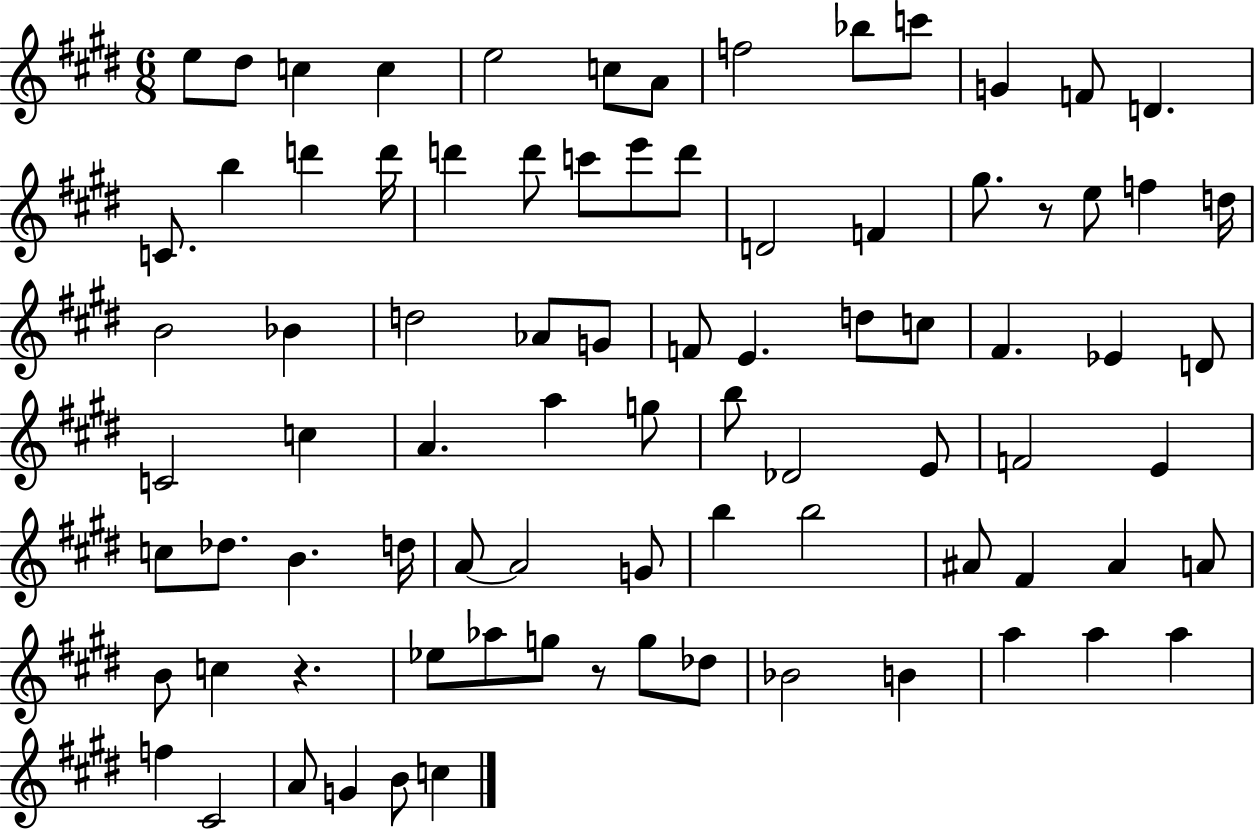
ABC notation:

X:1
T:
M:6/8
L:1/8
K:E
e d =c2 =c2 | e4 =c A | =f4 _b =c' | =G2 =F =D3 |
=C3/2 b2 =d'2 =d'/2 | =d'2 =d' =c' e' =d' | =D4 =F2 | g3/2 z e =f2 =d/2 |
B4 _B2 | =d4 _A =G | =F E3 =d =c | F3 _E2 =D |
=C4 =c2 | A3 a2 =g | b _D4 E | =F4 E2 |
=c _d3/2 B3 =d/2 | A- A4 =G | b2 b4 | ^A F2 ^A2 =A |
B =c2 z3 | _e _a =g z =g _d | _B4 =B2 | a2 a2 a2 |
=f2 C4 | A =G2 B =c2 |]